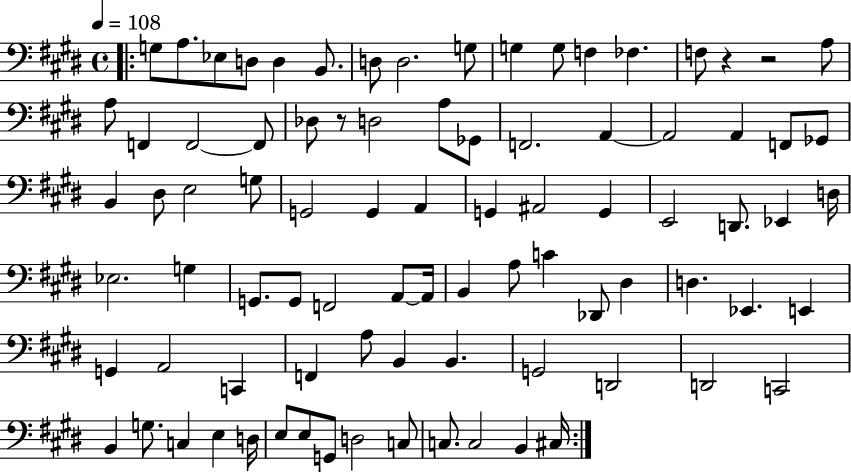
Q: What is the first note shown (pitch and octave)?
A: G3